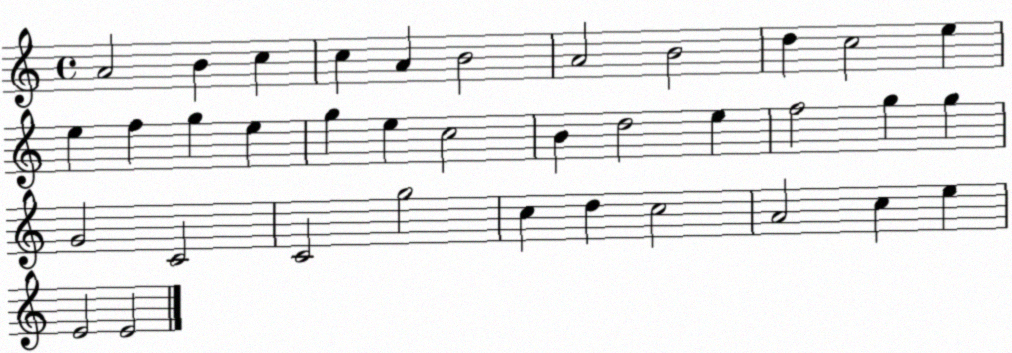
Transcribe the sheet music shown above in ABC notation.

X:1
T:
M:C
L:1/8
K:C
A4 B2 c2 | c2 A2 B4 | A4 B4 | d2 c4 e2 |
e2 f2 g2 e2 | g2 e2 c4 | B2 d4 e2 | f4 g2 g2 |
G4 C4 | C4 g4 | c2 d2 c4 | A4 c2 e2 |
E4 E4 |]